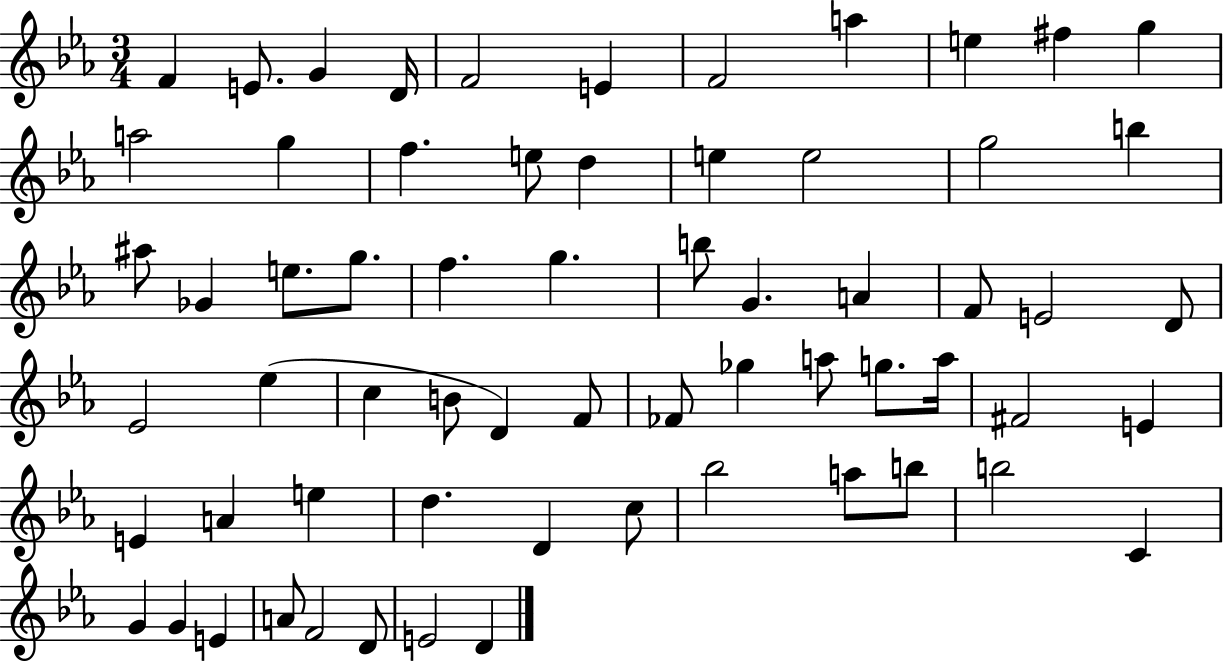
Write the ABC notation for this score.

X:1
T:
M:3/4
L:1/8
K:Eb
F2 =E3/2 G2 D/2 | F4 =E2 | F4 =a2 | =e2 ^f2 g2 |
=a4 g2 | f3 =e d2 | =e2 =e4 | g4 =b2 |
^a _G2 =e3/2 =g3/2 | f3 g3 | =b G3 =A2 | F =E4 D |
E4 (e2 | c2 =B D2) F | _F _g2 =a =g3/2 =a/2 | ^F4 =E2 |
=E2 =A2 =e2 | d3 D2 c | b4 =a =b | =b4 C2 |
G2 G2 =E2 | =A F4 D | =E4 D2 |]